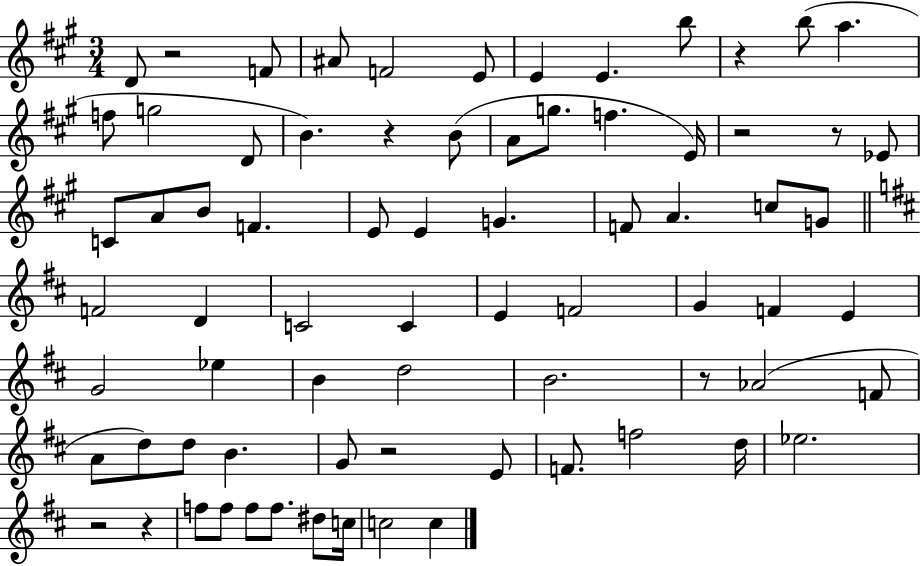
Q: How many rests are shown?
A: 9